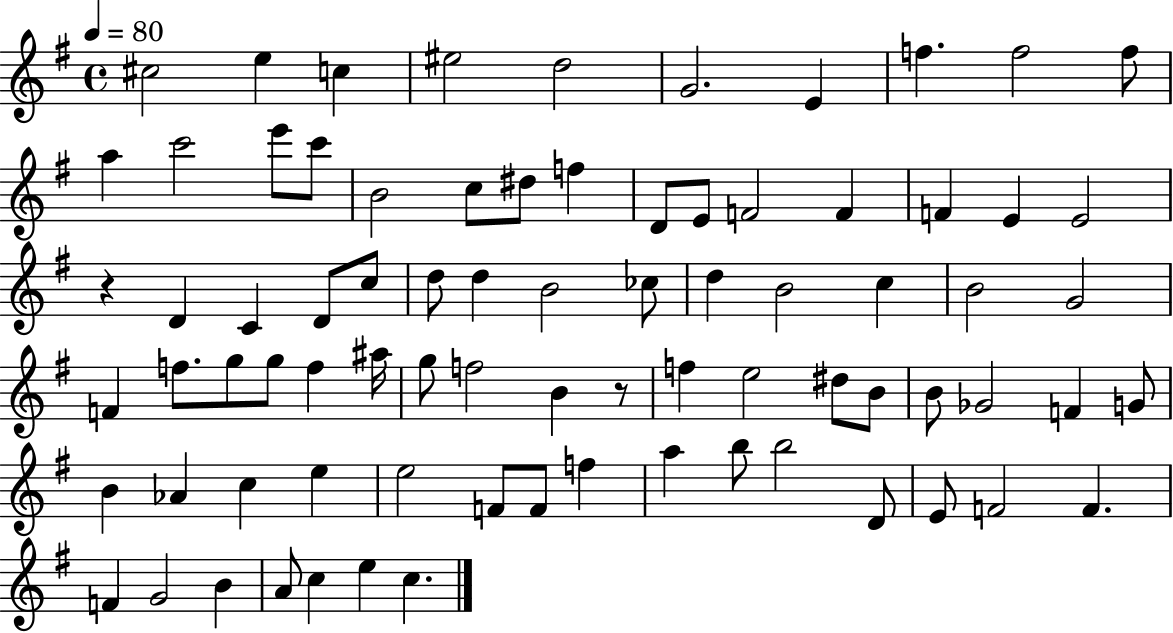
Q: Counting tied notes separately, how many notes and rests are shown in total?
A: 79